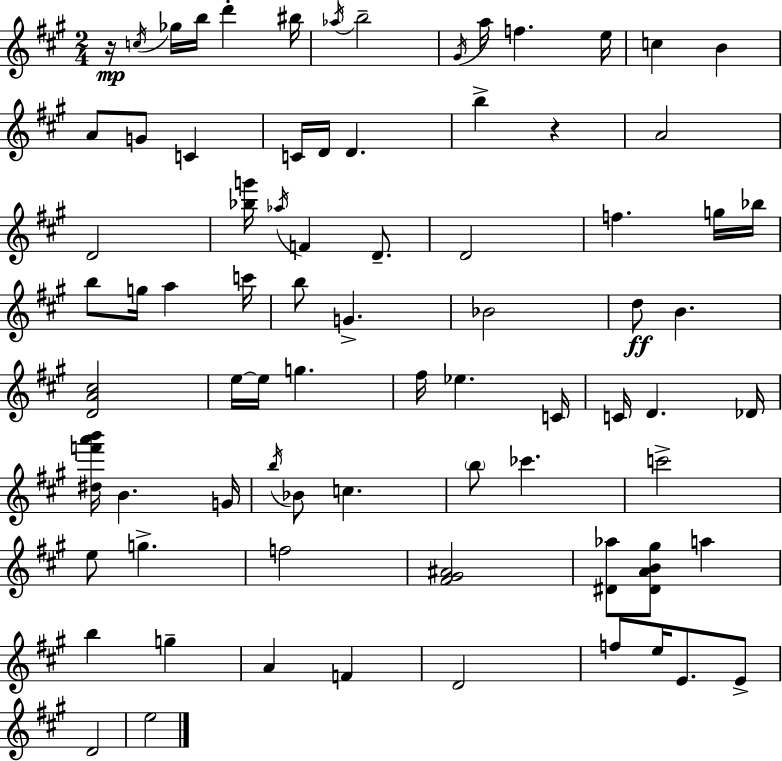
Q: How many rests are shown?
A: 2